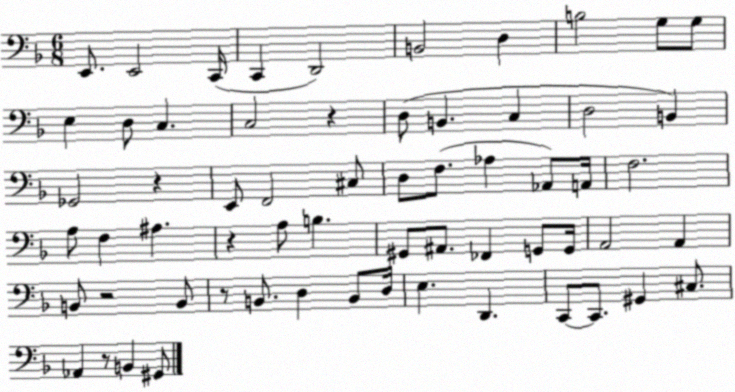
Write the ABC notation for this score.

X:1
T:
M:6/8
L:1/8
K:F clef=bass
E,,3/2 E,,4 (C,,/2 | C,,2 D,,4) | =B,,4 D,2 | =B,4 G, G, |
E,2 D, C,3 | C,4 z2 | (D, =B,,3 C,2 | D,4 =B,,2) |
_G,,4 z2 | E,, F,,4 ^C, | D, (F,3/2 _A,2 _A,,) =A,,/2 | F,6 |
A, F,2 ^A,3 | z2 A, =B,3 | ^G,, ^A,,3/2 _F,,2 =G,, =G,,/2 | A,,4 A,,2 |
=B,, z4 =B,, | z =B,,3/2 D,2 =B,, D,/2 | E,3 D,,3 | C,,- C,,3/2 ^G,,2 ^C,3/2 |
_A,,2 z =B,,2 ^G,, |]